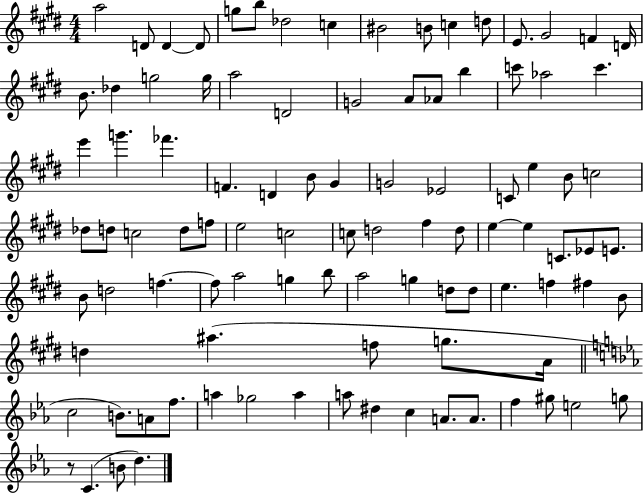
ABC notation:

X:1
T:
M:4/4
L:1/8
K:E
a4 =D =D2- =D | =g b _d4 =c2 | ^B4 =B =c2 =d | E3/2 G4 =F2 =D/2 |
B3/2 _d2 =g4 =g/2 | a4 =D4 | =G4 A _A b2 | =c' _a4 =c'3 |
e'2 =g'3 _f'3 | =F3 =D2 B G2 | =G4 _E4 | =C e2 B =c4 |
_d =d =c4 =d =f | e4 =c4 | =c =d4 f2 =d | e2- e2 =C3/2 _E =E3/2 |
B =d4 =f3- | =f a4 =g2 b | a4 =g2 =d =d | e3 =f2 ^f2 B |
=d2 (^a3 =f =g3/2 =A/2 ||
K:Eb
c4 =B3/2) =A f3/2 | =a2 _g4 =a2 | =a ^d2 c2 =A3/2 =A3/2 | f2 ^g =e4 =g |
z (C3 =B d3) |]